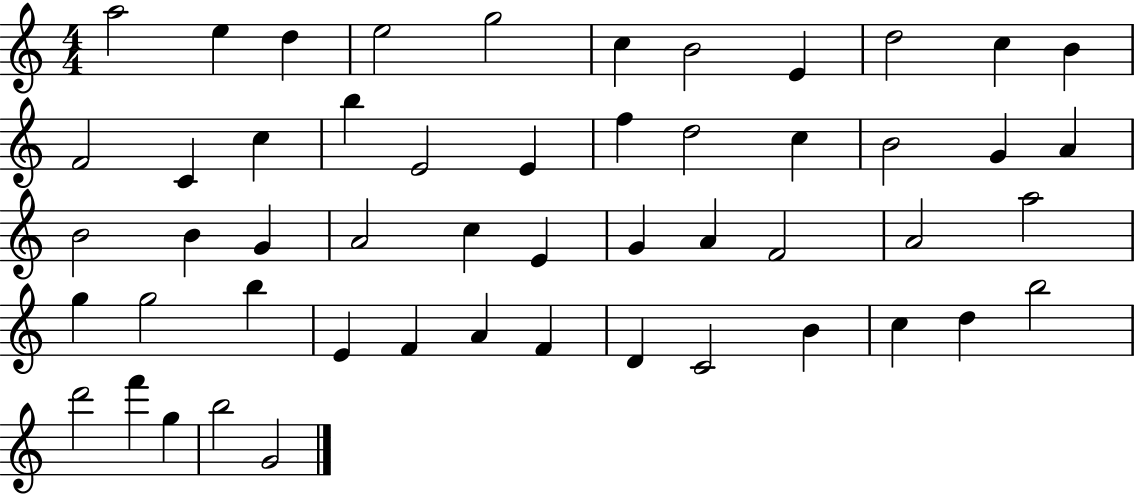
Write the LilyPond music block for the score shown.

{
  \clef treble
  \numericTimeSignature
  \time 4/4
  \key c \major
  a''2 e''4 d''4 | e''2 g''2 | c''4 b'2 e'4 | d''2 c''4 b'4 | \break f'2 c'4 c''4 | b''4 e'2 e'4 | f''4 d''2 c''4 | b'2 g'4 a'4 | \break b'2 b'4 g'4 | a'2 c''4 e'4 | g'4 a'4 f'2 | a'2 a''2 | \break g''4 g''2 b''4 | e'4 f'4 a'4 f'4 | d'4 c'2 b'4 | c''4 d''4 b''2 | \break d'''2 f'''4 g''4 | b''2 g'2 | \bar "|."
}